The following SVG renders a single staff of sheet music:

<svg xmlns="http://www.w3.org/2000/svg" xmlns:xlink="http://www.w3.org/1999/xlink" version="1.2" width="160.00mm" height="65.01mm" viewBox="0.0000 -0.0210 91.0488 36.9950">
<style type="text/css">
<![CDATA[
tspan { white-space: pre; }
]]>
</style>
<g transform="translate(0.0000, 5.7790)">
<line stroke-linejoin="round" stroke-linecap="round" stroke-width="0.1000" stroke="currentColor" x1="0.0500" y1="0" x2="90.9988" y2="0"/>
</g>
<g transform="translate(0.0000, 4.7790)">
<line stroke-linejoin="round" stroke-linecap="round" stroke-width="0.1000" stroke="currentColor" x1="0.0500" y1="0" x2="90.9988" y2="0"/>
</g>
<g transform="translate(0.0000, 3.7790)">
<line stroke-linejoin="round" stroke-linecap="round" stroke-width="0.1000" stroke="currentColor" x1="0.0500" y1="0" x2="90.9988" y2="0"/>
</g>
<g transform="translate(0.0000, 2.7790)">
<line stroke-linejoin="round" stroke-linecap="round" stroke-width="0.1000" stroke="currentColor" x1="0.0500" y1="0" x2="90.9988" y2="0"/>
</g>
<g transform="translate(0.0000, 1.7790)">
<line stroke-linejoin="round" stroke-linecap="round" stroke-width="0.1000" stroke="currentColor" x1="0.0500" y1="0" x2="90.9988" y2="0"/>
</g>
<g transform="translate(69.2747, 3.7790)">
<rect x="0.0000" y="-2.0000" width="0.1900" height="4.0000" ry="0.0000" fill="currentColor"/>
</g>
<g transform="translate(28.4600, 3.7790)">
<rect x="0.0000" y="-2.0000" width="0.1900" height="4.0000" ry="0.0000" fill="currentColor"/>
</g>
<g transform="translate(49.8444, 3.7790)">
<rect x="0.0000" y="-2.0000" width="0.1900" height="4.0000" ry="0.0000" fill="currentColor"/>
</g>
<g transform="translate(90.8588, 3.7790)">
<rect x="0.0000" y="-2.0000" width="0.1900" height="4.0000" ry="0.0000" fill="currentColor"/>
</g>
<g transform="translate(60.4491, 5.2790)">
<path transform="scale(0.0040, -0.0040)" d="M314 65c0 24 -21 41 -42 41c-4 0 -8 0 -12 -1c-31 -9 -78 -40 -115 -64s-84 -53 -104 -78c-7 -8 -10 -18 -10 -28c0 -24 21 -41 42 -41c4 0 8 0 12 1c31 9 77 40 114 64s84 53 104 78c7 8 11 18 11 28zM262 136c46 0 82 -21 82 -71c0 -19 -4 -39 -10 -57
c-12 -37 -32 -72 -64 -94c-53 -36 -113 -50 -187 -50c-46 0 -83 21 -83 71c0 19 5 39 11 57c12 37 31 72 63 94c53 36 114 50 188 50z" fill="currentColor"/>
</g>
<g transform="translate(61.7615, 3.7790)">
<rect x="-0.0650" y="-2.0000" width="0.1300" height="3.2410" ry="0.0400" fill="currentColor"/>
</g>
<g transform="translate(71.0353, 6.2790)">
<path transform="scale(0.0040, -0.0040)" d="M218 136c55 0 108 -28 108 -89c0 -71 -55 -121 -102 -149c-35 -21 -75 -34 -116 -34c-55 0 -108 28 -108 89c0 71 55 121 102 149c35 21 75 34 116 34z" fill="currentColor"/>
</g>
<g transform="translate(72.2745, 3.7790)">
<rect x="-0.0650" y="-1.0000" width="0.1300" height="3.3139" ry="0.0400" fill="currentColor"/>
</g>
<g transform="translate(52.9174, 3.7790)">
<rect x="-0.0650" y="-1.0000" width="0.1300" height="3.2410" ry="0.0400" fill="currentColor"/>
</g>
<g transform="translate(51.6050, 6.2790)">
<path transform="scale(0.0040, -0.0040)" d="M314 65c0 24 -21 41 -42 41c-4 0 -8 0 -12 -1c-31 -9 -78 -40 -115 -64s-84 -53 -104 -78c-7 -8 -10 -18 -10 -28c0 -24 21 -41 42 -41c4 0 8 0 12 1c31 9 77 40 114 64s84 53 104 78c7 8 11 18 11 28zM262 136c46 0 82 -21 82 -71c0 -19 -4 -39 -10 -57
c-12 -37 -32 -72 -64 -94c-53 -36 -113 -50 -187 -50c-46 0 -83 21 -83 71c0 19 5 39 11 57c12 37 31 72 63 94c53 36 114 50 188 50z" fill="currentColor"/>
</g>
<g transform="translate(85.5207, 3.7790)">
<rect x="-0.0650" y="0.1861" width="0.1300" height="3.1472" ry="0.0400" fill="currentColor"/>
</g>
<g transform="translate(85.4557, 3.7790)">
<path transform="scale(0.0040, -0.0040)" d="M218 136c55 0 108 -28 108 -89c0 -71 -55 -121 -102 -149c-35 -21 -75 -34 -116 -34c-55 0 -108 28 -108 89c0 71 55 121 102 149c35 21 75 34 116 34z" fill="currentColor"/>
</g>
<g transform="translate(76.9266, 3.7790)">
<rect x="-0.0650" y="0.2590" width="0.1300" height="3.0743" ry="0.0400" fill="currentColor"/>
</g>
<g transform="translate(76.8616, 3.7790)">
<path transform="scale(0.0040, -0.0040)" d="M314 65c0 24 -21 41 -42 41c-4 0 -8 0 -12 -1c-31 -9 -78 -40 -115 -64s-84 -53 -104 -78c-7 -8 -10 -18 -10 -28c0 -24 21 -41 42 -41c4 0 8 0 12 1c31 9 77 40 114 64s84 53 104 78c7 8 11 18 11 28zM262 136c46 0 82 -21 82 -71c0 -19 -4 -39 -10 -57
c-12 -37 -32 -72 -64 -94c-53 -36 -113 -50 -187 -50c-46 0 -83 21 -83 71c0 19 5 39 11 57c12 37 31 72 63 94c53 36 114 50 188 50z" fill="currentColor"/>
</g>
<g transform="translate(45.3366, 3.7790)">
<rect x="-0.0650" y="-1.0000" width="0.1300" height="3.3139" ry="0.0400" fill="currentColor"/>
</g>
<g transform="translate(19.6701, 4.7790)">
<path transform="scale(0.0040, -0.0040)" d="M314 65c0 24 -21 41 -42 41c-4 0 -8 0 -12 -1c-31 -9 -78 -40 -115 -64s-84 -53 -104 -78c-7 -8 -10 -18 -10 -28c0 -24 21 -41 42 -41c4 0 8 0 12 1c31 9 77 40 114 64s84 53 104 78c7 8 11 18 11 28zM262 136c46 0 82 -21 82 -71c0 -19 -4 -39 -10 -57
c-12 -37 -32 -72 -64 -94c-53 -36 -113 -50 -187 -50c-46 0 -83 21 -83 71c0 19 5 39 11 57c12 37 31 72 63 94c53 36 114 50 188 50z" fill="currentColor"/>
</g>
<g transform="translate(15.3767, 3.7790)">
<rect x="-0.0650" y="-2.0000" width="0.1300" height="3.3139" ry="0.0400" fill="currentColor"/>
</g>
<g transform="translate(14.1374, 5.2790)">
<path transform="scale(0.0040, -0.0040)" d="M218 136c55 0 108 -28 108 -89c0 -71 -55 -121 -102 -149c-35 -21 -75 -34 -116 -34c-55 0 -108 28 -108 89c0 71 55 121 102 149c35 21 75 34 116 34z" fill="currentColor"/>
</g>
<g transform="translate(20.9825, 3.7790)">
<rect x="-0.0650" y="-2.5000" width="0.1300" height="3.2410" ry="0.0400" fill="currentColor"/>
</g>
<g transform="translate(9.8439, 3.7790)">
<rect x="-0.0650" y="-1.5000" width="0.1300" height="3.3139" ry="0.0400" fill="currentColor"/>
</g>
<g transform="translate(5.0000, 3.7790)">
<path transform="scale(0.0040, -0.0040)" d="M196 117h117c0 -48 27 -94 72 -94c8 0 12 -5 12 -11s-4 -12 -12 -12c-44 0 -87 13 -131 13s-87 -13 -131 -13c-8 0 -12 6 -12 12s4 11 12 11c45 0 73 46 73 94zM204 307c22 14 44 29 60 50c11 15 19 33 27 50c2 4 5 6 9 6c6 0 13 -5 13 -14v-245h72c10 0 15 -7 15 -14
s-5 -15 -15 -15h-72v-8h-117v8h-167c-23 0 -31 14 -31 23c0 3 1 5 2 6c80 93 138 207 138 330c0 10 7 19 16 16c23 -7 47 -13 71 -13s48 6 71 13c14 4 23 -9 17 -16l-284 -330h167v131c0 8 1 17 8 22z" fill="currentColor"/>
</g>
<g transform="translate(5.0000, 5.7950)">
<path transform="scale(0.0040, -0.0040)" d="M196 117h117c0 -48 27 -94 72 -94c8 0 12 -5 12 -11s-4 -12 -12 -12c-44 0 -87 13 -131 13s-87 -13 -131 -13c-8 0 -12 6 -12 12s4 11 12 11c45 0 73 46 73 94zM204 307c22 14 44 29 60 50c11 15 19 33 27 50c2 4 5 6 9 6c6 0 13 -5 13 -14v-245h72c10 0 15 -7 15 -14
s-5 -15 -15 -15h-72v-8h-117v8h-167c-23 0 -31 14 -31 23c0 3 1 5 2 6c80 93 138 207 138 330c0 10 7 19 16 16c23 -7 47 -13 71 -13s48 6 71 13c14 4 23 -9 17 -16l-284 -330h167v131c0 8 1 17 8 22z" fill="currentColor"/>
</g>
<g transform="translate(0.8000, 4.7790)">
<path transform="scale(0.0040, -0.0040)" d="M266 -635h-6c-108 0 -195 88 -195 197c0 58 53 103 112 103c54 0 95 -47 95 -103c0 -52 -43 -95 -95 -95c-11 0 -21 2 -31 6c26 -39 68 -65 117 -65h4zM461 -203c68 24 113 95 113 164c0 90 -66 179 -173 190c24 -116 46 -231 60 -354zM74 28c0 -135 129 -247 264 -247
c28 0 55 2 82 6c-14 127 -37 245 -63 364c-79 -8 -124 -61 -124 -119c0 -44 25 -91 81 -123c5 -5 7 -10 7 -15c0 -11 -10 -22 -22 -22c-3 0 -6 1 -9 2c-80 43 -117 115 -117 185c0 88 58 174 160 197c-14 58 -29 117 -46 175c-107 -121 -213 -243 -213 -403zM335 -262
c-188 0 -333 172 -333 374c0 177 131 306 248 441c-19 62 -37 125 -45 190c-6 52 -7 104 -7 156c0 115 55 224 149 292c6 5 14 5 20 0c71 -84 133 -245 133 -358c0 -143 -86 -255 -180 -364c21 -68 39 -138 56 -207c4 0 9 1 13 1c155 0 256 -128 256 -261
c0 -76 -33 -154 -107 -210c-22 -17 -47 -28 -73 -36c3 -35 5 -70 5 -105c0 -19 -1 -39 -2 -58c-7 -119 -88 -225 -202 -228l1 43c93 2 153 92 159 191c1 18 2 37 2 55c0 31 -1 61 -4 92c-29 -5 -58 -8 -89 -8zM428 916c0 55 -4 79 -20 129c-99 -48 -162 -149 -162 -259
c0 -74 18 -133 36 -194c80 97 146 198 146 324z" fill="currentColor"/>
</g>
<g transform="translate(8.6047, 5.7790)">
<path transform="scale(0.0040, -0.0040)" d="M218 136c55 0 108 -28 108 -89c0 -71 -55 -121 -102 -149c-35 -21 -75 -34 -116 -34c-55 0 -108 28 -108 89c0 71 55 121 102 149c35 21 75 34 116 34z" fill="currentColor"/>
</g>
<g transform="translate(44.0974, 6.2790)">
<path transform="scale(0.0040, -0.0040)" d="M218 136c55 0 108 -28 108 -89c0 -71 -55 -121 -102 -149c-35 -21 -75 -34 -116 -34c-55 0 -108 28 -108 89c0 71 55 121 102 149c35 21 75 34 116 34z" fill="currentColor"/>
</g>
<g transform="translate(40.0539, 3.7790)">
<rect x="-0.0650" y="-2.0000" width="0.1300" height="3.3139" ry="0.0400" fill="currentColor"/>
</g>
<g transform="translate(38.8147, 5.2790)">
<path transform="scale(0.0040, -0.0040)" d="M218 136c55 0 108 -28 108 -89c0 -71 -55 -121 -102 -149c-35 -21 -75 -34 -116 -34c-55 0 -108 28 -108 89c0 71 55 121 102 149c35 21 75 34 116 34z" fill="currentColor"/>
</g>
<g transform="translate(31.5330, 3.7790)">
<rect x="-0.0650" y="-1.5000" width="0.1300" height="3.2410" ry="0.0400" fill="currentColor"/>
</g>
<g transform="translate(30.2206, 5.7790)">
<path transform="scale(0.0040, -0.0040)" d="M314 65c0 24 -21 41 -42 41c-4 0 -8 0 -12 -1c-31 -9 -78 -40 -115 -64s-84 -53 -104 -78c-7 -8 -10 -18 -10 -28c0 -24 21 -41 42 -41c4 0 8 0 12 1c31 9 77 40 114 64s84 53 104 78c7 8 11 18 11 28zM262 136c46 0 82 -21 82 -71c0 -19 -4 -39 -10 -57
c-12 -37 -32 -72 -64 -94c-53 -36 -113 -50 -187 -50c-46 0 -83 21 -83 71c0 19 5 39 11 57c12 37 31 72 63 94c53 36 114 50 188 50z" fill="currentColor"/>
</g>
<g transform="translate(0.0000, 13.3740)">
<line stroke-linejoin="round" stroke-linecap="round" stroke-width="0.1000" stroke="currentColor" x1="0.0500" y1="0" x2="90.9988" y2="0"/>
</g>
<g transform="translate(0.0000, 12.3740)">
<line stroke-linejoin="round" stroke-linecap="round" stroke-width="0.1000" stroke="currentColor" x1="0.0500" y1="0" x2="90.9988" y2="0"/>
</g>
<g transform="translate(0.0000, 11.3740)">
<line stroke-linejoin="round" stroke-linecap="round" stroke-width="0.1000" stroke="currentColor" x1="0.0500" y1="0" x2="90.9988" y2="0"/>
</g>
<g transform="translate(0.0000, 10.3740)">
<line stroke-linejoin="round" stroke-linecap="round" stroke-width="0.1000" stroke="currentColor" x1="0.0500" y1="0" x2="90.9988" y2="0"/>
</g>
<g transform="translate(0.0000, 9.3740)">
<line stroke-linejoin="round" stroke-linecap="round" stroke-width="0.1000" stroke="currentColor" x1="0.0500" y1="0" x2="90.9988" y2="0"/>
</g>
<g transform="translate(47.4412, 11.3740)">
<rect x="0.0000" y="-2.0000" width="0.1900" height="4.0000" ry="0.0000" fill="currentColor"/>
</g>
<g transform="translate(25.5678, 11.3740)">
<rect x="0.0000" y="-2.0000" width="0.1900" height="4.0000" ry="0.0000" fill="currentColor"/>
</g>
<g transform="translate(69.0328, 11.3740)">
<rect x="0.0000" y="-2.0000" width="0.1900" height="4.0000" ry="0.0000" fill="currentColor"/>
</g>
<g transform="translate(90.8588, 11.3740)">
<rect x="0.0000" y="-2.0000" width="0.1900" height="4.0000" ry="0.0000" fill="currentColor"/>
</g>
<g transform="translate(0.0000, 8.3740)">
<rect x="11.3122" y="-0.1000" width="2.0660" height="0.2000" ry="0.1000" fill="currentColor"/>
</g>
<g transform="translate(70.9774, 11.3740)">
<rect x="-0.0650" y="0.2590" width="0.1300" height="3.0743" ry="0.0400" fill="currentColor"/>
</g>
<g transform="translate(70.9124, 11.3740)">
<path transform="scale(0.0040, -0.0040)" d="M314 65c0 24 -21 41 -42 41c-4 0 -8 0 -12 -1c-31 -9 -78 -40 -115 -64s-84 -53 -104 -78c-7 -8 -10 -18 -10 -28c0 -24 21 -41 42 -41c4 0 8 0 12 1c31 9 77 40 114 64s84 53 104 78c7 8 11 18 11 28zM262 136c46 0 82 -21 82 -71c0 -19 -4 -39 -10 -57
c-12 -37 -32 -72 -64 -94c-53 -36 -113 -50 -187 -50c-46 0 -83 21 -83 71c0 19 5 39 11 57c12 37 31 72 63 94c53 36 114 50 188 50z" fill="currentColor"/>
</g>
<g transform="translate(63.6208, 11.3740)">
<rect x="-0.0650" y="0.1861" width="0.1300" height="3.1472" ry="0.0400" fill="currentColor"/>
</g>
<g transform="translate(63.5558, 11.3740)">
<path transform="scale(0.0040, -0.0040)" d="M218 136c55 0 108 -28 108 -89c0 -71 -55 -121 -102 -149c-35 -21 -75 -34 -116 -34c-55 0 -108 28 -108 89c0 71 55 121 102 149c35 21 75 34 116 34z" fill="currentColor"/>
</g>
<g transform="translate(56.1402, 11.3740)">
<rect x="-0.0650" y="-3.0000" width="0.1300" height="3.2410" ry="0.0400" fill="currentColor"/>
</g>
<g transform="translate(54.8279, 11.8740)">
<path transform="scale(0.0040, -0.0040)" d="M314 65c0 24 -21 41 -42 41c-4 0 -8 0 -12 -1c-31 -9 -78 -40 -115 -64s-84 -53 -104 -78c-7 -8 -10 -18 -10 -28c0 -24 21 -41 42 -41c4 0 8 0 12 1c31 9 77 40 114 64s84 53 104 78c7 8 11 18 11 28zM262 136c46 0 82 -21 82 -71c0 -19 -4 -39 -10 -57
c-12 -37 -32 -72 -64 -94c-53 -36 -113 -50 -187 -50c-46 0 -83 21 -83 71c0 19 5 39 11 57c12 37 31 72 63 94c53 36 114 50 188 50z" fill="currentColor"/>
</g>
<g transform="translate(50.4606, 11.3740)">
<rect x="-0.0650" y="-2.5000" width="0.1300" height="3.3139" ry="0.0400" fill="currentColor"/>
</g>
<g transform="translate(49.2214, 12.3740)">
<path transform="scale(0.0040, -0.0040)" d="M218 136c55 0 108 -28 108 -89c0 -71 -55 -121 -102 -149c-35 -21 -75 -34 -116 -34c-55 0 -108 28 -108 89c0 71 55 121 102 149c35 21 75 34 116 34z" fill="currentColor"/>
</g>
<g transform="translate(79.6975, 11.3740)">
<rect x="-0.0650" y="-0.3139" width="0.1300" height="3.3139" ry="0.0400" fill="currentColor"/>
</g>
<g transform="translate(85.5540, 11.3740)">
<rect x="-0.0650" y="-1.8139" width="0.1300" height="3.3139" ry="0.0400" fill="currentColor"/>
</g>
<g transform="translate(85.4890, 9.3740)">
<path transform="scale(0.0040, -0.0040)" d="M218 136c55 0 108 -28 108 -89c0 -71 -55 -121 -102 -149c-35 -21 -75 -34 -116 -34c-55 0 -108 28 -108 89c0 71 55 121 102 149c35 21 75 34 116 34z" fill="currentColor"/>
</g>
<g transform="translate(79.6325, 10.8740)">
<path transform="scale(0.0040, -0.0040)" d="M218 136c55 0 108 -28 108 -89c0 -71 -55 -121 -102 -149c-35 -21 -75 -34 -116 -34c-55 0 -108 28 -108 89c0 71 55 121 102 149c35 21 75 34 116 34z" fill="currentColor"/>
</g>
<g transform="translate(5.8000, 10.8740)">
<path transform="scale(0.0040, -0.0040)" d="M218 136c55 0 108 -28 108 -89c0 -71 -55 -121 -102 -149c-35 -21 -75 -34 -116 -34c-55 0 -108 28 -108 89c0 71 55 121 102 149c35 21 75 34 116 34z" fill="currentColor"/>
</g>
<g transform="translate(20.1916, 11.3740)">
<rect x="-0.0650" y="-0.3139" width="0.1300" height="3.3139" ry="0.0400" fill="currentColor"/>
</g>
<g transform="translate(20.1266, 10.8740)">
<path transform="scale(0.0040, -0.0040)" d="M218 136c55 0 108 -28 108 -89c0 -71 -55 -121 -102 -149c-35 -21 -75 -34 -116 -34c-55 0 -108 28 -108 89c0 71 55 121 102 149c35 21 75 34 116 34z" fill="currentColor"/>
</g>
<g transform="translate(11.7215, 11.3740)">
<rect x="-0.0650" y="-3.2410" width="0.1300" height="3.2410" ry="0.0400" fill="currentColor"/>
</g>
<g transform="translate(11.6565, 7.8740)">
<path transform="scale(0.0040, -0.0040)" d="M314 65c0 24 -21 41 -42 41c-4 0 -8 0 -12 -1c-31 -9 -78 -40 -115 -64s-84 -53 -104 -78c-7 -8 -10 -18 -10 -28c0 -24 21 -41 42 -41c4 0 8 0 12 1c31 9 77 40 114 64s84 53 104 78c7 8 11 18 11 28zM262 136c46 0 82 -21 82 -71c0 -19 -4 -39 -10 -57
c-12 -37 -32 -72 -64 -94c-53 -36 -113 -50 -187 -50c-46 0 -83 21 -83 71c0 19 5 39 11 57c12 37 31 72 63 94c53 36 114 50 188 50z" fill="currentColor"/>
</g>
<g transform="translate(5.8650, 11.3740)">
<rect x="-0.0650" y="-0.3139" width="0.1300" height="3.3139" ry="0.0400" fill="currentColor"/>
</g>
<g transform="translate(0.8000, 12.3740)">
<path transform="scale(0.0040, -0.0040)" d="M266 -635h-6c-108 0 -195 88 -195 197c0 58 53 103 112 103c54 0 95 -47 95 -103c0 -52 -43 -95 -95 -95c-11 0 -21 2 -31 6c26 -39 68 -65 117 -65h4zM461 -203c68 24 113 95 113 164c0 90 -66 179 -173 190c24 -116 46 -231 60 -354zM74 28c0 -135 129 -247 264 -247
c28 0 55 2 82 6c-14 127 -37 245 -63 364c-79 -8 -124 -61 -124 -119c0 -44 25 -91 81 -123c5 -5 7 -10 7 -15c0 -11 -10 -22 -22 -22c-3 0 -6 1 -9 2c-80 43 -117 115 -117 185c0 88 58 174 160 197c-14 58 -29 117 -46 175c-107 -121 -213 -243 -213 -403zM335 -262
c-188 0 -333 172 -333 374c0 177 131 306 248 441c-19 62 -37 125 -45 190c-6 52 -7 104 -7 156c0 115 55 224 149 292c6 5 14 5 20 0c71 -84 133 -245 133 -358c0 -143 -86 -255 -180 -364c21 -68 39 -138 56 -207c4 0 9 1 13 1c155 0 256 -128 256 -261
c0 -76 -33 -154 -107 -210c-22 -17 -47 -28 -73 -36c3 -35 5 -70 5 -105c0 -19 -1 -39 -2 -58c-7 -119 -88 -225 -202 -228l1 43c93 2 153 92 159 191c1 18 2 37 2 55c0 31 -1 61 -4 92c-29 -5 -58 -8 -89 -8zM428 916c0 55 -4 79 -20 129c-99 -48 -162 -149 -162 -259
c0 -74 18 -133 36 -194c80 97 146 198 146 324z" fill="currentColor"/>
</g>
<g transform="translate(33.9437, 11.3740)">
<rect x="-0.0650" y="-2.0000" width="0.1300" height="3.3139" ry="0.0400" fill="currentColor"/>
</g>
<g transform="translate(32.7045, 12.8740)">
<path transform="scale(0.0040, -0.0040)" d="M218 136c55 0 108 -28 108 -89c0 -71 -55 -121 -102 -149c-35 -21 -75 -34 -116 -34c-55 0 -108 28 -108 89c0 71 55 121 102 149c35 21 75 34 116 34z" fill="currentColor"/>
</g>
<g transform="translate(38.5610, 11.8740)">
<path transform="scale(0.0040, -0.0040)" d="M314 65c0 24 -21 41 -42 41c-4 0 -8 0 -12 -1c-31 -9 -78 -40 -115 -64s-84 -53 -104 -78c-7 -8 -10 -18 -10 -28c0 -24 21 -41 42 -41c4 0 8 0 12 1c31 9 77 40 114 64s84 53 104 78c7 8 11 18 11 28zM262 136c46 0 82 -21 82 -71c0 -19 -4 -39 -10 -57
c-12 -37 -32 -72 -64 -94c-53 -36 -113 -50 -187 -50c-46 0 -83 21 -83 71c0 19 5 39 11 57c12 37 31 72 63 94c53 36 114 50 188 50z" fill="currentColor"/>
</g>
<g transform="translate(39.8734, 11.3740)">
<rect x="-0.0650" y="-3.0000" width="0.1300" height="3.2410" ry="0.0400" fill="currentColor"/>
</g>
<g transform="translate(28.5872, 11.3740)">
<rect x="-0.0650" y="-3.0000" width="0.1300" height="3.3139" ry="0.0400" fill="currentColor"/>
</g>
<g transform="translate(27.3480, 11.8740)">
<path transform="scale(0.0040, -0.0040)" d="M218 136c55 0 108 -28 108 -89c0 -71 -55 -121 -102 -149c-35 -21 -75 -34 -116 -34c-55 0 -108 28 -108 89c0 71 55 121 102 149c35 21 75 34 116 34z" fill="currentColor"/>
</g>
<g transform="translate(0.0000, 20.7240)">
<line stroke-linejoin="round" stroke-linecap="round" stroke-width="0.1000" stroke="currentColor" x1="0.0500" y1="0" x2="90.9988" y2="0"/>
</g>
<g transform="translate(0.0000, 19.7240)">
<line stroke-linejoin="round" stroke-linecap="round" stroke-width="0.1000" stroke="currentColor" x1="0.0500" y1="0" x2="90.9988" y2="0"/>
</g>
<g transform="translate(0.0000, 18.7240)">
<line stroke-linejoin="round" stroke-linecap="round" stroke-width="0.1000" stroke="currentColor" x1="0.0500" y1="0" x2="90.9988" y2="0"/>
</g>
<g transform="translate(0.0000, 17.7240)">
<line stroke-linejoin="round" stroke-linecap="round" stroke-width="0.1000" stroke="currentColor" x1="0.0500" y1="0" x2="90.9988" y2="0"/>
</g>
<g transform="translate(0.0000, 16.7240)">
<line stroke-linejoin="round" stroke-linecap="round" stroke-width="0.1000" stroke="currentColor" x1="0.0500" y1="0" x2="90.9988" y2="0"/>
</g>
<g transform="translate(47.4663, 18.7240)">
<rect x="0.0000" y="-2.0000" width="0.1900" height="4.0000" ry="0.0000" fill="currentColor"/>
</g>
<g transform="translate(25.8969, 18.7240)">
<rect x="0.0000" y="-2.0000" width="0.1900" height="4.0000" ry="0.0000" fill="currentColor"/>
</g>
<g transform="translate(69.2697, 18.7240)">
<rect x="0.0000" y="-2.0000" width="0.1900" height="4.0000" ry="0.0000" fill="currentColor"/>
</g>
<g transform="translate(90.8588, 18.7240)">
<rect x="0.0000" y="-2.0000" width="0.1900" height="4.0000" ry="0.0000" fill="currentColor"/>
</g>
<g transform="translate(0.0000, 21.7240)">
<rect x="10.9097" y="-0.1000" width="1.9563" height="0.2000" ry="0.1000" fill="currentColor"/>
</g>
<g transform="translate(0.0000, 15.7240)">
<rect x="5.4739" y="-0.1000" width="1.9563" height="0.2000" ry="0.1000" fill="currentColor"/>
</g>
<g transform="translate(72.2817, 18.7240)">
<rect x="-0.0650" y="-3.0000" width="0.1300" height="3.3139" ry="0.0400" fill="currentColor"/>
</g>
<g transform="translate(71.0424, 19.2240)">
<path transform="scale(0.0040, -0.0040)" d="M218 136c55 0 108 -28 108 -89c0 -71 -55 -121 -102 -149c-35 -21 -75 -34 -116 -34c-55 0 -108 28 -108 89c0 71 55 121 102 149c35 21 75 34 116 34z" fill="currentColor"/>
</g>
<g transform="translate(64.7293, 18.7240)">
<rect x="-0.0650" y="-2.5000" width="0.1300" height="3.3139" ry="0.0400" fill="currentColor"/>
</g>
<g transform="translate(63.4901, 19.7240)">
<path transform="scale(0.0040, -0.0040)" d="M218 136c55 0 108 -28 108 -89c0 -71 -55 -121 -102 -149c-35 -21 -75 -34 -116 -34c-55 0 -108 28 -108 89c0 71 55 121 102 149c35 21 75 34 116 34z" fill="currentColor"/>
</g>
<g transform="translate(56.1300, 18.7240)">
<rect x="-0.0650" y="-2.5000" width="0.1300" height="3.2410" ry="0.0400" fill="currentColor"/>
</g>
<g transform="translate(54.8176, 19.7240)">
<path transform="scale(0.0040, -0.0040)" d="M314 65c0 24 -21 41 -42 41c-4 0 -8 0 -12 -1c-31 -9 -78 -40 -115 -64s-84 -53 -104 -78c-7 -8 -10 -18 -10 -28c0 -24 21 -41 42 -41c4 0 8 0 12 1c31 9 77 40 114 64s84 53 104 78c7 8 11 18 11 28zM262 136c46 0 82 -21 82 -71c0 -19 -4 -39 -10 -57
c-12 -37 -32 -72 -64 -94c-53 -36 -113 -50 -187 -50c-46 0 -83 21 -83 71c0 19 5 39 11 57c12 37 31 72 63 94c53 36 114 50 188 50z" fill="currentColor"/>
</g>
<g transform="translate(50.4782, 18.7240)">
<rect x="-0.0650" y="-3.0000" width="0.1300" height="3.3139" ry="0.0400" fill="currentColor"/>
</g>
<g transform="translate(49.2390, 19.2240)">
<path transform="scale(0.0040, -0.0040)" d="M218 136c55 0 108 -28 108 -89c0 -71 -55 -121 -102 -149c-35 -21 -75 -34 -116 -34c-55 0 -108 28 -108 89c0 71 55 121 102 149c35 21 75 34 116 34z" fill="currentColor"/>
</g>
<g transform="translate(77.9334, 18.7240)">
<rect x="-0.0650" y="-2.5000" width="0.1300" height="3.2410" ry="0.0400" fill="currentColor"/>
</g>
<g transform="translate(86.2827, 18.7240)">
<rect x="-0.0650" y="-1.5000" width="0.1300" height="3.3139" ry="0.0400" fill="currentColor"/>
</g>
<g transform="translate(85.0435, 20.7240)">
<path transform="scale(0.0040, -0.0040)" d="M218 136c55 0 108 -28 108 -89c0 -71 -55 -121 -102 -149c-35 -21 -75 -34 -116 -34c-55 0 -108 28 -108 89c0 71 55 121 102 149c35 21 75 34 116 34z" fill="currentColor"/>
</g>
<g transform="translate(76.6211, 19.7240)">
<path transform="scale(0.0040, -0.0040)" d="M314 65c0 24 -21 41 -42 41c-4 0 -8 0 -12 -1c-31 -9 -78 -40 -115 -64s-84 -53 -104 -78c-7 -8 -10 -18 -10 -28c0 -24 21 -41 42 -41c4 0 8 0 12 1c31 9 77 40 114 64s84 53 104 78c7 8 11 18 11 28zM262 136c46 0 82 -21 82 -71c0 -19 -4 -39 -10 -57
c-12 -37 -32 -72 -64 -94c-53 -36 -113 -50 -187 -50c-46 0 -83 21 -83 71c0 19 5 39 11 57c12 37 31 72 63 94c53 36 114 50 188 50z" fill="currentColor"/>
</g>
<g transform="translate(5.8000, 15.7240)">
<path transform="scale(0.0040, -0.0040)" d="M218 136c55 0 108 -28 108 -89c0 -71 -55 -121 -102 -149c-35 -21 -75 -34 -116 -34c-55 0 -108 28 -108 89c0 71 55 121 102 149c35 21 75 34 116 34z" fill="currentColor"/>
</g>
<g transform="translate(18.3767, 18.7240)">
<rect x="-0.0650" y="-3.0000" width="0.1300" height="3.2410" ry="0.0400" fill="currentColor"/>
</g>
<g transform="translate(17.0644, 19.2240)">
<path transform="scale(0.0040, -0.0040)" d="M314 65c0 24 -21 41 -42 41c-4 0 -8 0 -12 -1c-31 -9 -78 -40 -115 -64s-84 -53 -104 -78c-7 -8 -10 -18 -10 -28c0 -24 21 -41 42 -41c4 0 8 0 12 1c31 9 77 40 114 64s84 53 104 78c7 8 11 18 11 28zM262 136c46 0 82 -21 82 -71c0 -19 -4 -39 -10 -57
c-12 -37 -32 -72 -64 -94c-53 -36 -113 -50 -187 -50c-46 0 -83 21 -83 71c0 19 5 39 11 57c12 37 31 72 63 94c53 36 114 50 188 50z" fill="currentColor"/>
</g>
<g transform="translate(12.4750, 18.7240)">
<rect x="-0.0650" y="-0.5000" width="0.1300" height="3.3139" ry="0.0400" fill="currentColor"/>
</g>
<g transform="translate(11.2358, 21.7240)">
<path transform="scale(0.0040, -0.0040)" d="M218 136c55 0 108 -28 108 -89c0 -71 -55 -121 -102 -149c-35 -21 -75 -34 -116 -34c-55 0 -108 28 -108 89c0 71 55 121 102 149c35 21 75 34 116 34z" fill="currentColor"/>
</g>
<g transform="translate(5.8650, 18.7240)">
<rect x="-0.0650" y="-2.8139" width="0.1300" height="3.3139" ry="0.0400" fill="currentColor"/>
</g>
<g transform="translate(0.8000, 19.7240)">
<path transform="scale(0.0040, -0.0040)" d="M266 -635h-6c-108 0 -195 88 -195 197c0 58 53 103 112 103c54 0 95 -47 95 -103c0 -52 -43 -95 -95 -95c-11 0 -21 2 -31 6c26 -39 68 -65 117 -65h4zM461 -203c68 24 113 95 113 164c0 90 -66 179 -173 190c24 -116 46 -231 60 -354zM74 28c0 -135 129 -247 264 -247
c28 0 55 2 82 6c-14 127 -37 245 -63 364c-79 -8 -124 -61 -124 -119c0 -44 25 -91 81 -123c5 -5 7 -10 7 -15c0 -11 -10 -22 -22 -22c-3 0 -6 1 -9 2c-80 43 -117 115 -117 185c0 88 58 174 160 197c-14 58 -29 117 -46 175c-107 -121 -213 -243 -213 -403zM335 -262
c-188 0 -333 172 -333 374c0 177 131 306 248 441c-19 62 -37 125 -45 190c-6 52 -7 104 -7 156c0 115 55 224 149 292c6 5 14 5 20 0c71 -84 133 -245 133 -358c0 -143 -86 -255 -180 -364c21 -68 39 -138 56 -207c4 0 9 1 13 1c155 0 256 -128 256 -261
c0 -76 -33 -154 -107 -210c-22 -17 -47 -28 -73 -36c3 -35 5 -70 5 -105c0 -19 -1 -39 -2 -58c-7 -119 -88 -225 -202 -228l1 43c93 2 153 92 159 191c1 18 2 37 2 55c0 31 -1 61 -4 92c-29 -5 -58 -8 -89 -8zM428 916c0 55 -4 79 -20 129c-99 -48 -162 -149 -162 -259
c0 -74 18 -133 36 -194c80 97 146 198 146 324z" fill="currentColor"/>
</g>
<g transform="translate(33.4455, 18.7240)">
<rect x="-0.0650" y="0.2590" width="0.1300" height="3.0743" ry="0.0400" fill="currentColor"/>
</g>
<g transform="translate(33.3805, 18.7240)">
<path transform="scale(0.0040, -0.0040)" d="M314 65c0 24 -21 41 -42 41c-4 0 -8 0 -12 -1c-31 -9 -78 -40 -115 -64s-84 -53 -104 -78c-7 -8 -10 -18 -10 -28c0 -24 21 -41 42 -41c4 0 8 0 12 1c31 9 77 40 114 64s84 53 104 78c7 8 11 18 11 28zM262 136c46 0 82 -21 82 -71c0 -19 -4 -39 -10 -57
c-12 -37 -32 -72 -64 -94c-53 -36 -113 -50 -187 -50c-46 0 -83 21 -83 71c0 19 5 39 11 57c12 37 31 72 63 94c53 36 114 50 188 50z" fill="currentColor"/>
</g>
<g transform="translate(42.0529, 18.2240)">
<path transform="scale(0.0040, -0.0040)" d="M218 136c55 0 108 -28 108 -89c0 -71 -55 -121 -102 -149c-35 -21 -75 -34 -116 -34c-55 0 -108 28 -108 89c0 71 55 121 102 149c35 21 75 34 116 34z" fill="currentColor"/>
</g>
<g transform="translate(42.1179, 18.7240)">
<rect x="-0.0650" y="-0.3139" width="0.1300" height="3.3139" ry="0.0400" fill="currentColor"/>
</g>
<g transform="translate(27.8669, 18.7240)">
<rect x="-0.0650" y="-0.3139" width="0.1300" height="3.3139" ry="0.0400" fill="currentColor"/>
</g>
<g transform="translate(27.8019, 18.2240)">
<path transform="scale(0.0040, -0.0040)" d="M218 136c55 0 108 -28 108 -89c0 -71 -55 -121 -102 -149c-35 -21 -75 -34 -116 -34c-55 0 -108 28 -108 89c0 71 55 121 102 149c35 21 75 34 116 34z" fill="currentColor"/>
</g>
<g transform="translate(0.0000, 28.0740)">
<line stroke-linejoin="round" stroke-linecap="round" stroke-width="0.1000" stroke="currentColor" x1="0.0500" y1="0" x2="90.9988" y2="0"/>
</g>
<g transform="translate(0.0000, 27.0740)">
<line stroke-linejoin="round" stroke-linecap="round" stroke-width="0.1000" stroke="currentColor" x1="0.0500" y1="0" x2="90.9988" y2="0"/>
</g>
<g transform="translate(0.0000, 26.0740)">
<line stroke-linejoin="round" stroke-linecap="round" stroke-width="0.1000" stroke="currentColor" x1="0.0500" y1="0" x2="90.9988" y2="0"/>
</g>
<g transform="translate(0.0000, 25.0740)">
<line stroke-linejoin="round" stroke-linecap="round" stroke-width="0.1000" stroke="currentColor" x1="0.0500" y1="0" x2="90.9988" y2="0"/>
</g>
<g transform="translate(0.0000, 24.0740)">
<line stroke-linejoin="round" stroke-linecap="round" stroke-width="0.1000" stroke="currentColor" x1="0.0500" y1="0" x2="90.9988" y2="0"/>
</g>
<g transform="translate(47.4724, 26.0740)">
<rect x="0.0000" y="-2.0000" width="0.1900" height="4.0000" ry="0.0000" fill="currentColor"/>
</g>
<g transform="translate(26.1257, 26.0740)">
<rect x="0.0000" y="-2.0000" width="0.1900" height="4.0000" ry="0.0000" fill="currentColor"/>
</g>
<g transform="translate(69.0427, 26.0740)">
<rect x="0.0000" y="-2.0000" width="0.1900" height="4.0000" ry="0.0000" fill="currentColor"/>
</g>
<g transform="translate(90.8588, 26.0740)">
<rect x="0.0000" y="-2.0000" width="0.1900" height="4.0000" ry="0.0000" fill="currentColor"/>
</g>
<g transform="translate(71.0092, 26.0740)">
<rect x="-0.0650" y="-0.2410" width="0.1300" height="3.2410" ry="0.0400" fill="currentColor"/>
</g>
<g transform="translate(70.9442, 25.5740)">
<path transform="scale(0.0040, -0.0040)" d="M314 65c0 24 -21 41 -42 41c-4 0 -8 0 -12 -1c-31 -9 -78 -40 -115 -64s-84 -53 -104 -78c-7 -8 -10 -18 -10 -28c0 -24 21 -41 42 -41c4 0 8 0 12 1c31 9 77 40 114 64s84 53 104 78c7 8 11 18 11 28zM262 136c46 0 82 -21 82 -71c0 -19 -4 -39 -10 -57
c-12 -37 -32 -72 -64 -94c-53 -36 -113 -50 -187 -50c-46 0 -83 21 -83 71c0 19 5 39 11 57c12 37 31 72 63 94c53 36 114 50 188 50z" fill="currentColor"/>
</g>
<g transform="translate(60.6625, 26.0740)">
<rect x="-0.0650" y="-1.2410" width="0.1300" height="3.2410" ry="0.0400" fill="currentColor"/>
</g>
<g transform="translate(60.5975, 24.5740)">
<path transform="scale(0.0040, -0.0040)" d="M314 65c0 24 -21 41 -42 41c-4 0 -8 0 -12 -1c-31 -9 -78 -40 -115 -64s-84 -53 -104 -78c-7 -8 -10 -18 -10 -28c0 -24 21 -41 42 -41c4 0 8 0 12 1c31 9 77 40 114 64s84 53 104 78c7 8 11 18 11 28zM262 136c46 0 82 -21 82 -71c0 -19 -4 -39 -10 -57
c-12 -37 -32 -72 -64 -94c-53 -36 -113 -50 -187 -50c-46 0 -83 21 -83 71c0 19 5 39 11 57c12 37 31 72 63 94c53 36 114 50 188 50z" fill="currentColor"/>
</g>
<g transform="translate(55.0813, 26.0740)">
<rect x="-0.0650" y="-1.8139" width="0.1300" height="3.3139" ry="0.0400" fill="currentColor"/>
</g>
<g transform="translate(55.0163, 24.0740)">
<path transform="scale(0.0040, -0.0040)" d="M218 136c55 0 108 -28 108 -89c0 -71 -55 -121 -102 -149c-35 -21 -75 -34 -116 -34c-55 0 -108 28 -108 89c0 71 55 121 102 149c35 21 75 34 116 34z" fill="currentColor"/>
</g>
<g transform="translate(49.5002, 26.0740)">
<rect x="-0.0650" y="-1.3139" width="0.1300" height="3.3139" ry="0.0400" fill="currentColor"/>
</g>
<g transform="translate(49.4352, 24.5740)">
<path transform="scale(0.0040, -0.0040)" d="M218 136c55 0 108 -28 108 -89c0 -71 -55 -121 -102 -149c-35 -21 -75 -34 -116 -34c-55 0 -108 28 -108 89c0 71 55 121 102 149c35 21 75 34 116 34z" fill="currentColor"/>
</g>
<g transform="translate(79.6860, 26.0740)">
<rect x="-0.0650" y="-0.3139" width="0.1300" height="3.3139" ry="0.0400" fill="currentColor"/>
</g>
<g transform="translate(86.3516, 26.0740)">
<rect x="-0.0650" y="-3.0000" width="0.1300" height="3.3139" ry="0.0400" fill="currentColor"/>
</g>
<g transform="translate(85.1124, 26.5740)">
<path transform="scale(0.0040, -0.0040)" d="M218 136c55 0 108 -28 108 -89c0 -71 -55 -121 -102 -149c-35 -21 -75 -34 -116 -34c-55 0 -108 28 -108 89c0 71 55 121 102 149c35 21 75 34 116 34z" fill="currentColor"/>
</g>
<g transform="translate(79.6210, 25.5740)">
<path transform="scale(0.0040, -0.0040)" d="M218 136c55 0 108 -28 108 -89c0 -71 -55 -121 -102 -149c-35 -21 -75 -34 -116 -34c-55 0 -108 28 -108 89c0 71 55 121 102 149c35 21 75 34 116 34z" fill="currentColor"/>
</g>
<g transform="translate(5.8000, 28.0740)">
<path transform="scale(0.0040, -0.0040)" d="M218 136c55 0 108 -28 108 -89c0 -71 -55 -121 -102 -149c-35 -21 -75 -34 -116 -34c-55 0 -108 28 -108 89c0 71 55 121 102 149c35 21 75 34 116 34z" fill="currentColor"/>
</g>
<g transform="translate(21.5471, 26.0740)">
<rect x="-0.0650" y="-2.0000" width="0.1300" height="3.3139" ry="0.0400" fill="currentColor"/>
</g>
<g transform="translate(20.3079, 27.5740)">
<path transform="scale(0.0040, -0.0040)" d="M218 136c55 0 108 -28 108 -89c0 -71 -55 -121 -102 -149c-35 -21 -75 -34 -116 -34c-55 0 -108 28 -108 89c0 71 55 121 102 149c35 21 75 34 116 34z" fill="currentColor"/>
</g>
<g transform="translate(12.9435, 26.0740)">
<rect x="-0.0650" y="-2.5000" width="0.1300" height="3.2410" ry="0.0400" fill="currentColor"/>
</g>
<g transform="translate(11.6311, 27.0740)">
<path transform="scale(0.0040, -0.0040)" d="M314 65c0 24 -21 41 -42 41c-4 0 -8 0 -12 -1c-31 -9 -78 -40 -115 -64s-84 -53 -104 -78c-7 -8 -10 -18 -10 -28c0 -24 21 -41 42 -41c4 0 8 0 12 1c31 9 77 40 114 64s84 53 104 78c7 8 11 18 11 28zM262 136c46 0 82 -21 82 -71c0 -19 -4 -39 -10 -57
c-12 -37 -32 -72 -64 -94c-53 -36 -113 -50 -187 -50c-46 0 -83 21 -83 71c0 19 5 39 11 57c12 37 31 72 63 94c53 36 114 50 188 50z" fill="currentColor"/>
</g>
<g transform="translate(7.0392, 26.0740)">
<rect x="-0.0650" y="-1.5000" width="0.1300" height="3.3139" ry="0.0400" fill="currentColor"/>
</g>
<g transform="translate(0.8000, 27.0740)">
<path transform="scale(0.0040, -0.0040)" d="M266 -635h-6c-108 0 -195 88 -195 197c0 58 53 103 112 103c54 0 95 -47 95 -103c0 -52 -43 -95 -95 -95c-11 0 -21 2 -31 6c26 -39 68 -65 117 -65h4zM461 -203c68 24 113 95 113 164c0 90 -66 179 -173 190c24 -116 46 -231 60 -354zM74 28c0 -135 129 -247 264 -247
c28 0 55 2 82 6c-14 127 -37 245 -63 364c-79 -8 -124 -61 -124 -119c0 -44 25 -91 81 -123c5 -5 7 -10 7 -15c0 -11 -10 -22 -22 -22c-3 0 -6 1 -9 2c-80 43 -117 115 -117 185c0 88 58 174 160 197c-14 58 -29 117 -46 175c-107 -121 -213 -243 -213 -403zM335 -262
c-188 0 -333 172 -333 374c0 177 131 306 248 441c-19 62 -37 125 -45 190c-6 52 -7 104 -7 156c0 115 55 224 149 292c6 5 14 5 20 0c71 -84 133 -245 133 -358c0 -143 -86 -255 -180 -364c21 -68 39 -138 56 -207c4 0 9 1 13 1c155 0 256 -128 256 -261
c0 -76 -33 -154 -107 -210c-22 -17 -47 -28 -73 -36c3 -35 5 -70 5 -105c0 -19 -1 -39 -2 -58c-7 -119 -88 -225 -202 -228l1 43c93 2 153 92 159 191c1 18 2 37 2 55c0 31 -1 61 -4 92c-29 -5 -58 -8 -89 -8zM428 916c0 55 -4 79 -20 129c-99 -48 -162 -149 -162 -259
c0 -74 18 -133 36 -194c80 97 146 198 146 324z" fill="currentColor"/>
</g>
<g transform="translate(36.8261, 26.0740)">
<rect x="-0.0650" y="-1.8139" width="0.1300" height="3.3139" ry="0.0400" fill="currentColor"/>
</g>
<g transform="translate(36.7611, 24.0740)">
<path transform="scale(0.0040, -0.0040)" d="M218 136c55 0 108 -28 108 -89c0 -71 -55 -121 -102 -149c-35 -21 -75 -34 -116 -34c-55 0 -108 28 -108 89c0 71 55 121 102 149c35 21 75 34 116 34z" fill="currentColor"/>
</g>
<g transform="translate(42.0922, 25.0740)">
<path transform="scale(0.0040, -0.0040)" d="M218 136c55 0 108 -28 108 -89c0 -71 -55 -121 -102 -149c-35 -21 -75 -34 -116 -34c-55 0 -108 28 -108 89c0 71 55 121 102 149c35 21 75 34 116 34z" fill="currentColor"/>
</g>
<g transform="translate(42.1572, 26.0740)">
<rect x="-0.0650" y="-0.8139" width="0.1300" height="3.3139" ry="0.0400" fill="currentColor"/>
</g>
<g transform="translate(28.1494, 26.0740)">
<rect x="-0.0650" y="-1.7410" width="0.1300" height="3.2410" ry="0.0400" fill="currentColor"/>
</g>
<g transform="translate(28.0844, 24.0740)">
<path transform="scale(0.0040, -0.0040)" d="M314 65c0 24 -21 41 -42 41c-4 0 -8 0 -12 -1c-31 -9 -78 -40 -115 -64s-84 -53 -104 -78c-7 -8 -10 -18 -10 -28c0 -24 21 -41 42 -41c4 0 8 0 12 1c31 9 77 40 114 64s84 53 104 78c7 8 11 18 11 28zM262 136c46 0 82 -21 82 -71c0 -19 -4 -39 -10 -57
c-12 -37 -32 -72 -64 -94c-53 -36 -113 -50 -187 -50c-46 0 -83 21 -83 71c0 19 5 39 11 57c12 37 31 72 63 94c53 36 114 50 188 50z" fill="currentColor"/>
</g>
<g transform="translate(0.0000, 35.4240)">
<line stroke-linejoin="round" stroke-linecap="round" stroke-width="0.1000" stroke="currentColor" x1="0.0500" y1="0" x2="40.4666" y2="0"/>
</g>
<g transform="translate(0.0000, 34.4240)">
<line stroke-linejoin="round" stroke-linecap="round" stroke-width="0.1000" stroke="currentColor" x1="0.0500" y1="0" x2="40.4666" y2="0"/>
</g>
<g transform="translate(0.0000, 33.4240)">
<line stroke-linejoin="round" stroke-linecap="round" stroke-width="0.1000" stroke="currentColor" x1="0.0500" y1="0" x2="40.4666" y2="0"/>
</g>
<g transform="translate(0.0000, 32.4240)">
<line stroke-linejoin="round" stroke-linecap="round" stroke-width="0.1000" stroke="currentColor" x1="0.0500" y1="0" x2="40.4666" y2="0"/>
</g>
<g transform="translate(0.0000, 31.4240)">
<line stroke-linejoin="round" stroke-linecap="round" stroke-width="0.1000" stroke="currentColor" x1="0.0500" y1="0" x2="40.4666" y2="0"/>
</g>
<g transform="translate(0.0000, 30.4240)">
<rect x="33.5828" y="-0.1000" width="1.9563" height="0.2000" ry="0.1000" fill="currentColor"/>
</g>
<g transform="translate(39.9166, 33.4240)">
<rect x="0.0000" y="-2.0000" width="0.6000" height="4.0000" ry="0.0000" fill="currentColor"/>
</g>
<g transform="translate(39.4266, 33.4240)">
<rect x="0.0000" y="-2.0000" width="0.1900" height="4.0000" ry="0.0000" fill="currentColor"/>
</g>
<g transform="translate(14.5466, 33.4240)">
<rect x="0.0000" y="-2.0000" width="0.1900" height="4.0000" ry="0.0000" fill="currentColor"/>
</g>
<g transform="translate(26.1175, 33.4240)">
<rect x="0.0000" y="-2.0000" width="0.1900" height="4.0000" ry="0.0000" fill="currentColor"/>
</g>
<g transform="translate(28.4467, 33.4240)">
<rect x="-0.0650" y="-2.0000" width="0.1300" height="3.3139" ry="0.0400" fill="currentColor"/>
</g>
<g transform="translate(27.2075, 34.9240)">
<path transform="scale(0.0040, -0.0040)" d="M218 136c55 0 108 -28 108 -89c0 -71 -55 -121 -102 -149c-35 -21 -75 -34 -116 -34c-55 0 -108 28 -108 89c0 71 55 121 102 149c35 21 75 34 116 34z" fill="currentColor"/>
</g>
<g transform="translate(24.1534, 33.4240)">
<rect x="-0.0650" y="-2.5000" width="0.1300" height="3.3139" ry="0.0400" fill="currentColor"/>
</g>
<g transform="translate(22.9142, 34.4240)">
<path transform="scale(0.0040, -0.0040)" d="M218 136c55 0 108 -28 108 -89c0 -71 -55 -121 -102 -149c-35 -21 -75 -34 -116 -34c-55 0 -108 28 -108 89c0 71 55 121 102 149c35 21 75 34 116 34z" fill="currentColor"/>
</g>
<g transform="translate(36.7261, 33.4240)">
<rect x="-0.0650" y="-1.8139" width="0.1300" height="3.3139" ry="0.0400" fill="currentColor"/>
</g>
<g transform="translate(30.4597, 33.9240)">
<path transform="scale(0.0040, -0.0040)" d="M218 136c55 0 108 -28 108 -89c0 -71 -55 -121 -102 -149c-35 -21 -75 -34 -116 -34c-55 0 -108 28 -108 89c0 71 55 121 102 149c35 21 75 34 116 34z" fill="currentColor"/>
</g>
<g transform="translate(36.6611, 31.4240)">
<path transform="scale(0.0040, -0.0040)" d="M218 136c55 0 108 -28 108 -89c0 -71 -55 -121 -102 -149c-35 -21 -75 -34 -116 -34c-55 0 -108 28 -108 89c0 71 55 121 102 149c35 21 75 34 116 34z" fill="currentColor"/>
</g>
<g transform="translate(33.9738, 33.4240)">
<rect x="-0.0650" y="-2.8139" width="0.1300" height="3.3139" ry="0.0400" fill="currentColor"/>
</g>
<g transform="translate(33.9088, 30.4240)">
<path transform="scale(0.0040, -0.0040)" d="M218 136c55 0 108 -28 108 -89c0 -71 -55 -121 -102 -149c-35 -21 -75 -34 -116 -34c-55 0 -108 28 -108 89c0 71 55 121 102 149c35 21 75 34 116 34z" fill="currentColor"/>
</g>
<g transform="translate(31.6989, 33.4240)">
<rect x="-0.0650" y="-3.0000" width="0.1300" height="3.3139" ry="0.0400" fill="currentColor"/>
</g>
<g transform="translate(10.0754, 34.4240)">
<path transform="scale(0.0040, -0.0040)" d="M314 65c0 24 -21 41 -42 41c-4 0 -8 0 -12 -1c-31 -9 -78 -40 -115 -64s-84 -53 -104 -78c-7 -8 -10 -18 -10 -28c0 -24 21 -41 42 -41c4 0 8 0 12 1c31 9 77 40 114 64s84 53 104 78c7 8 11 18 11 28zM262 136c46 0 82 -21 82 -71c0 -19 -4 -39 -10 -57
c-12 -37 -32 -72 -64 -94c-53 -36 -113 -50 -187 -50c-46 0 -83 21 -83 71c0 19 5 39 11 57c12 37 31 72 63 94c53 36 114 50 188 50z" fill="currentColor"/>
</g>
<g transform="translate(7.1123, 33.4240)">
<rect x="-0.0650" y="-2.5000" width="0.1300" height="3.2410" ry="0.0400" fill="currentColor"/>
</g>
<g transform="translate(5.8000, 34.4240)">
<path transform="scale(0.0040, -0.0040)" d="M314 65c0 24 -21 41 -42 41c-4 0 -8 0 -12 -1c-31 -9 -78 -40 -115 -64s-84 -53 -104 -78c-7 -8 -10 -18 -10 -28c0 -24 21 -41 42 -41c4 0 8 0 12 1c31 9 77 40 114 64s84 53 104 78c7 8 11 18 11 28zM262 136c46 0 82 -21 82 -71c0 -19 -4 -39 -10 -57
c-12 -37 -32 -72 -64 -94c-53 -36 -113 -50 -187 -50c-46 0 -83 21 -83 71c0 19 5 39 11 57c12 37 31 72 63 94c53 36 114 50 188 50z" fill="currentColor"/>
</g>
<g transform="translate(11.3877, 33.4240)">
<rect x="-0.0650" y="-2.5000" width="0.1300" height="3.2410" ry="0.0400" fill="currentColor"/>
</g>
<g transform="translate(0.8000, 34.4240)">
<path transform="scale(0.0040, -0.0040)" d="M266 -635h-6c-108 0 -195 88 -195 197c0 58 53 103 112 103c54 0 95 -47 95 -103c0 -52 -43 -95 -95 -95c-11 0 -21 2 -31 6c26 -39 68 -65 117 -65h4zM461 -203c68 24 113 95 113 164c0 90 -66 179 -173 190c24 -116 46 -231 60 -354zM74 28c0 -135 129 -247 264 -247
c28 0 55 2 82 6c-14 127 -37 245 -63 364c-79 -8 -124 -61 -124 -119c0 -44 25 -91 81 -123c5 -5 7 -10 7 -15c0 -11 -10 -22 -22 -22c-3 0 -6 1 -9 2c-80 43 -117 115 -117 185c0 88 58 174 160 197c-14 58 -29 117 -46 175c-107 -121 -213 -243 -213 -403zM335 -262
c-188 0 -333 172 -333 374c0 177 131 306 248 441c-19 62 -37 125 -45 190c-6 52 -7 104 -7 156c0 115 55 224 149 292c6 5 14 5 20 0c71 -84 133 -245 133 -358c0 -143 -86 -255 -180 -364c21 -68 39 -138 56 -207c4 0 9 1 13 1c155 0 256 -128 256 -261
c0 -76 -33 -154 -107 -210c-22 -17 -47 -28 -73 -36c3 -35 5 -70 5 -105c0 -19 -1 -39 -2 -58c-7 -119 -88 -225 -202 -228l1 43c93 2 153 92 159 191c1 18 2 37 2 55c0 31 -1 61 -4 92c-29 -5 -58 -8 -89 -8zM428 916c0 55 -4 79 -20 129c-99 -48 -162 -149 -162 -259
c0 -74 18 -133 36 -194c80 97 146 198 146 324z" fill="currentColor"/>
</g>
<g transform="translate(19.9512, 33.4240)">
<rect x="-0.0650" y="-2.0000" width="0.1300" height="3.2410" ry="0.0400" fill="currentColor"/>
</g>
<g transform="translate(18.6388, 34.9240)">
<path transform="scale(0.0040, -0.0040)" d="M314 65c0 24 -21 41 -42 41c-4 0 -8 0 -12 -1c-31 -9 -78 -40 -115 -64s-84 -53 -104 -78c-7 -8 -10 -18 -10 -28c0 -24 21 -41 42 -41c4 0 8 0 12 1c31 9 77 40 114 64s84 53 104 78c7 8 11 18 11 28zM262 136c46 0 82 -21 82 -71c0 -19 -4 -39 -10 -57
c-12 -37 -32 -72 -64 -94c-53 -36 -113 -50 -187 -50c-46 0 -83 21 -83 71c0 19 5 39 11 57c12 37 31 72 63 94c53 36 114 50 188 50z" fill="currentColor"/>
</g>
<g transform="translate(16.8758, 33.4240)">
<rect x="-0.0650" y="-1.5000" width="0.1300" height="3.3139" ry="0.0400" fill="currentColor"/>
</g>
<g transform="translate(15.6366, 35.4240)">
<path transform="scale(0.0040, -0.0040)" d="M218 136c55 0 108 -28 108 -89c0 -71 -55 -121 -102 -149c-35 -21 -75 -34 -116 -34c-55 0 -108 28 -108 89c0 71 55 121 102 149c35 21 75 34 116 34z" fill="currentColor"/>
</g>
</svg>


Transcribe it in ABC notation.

X:1
T:
M:4/4
L:1/8
K:C
E2 F2 G4 | E4 F2 D2 | D4 F4 | D2 B4 B2 |
c2 b4 c2 | A2 F2 A4 | G2 A4 B2 | B4 c2 f2 |
a2 C2 A4 | c2 B4 c2 | A2 G4 G2 | A2 G4 E2 |
E2 G4 F2 | f4 f2 d2 | e2 f2 e4 | c4 c2 A2 |
G4 G4 | E2 F4 G2 | F2 A2 a2 f2 |]